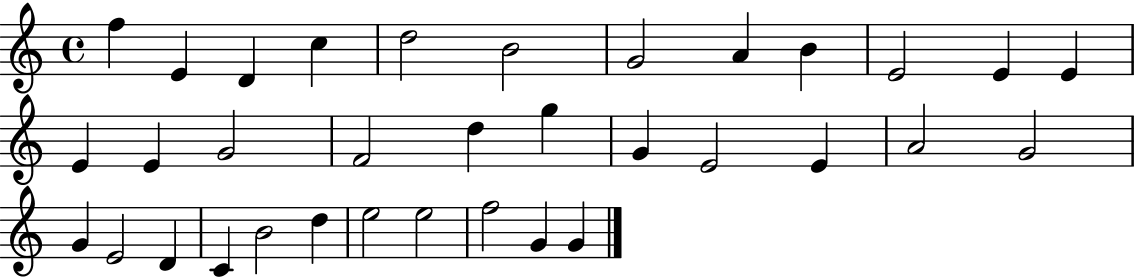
F5/q E4/q D4/q C5/q D5/h B4/h G4/h A4/q B4/q E4/h E4/q E4/q E4/q E4/q G4/h F4/h D5/q G5/q G4/q E4/h E4/q A4/h G4/h G4/q E4/h D4/q C4/q B4/h D5/q E5/h E5/h F5/h G4/q G4/q